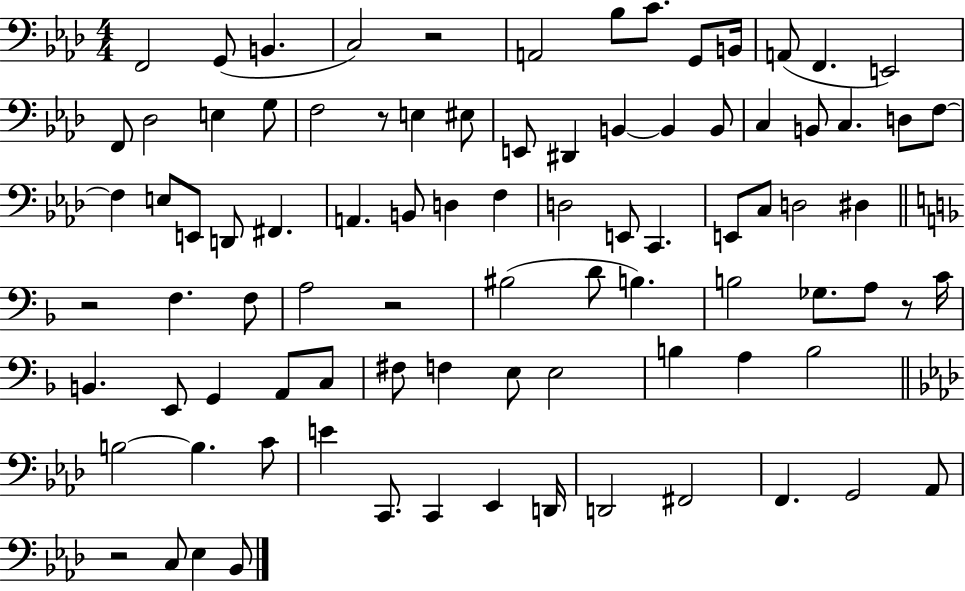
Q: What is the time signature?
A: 4/4